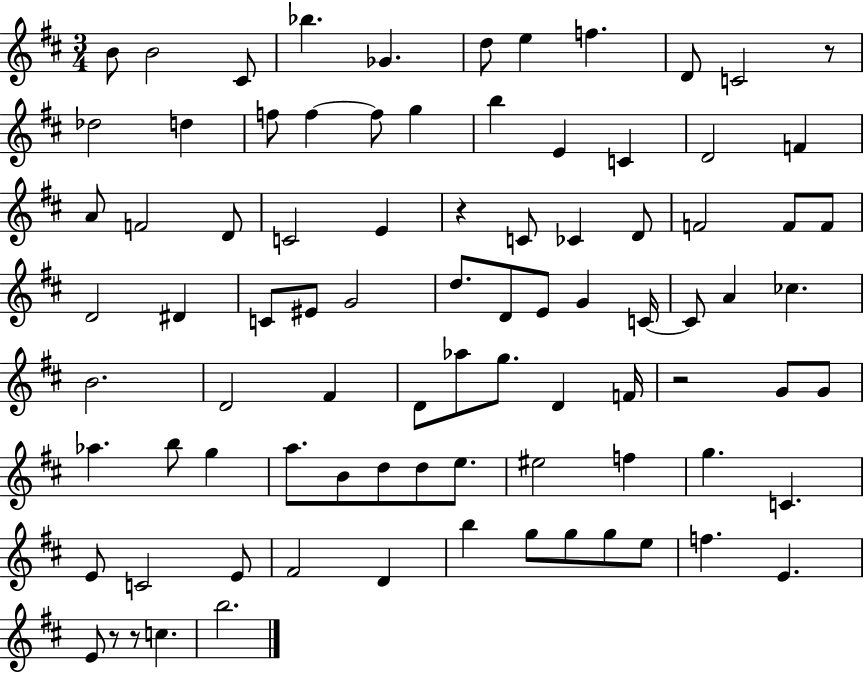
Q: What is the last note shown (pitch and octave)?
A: B5